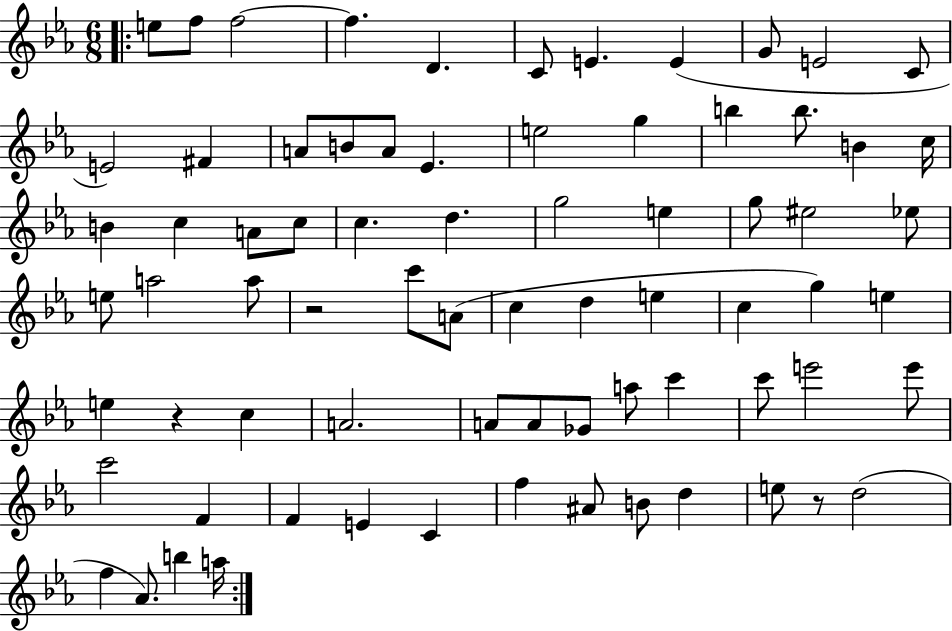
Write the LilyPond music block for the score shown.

{
  \clef treble
  \numericTimeSignature
  \time 6/8
  \key ees \major
  \repeat volta 2 { \bar ".|:" e''8 f''8 f''2~ | f''4. d'4. | c'8 e'4. e'4( | g'8 e'2 c'8 | \break e'2) fis'4 | a'8 b'8 a'8 ees'4. | e''2 g''4 | b''4 b''8. b'4 c''16 | \break b'4 c''4 a'8 c''8 | c''4. d''4. | g''2 e''4 | g''8 eis''2 ees''8 | \break e''8 a''2 a''8 | r2 c'''8 a'8( | c''4 d''4 e''4 | c''4 g''4) e''4 | \break e''4 r4 c''4 | a'2. | a'8 a'8 ges'8 a''8 c'''4 | c'''8 e'''2 e'''8 | \break c'''2 f'4 | f'4 e'4 c'4 | f''4 ais'8 b'8 d''4 | e''8 r8 d''2( | \break f''4 aes'8.) b''4 a''16 | }
}